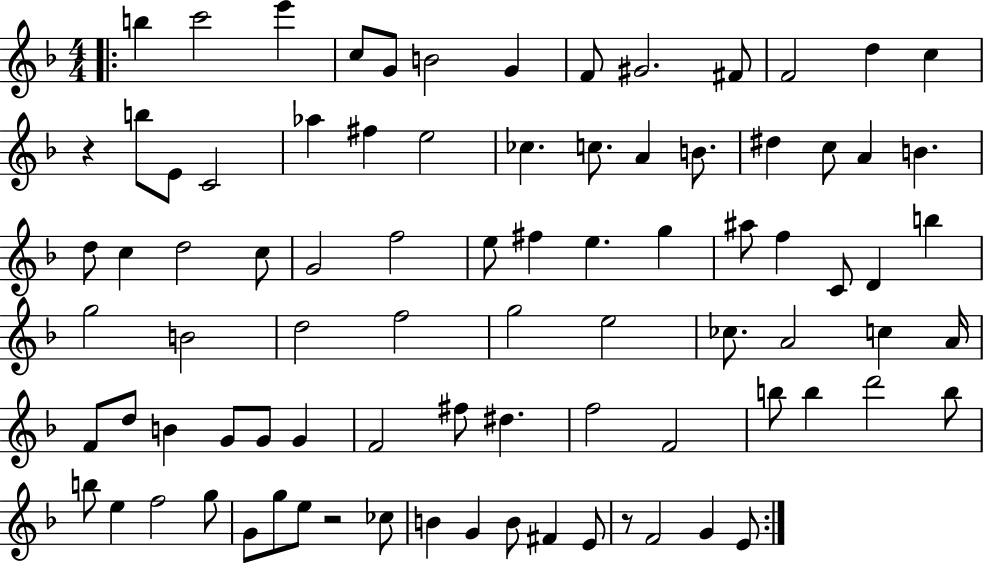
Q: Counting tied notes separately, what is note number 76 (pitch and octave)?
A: B4